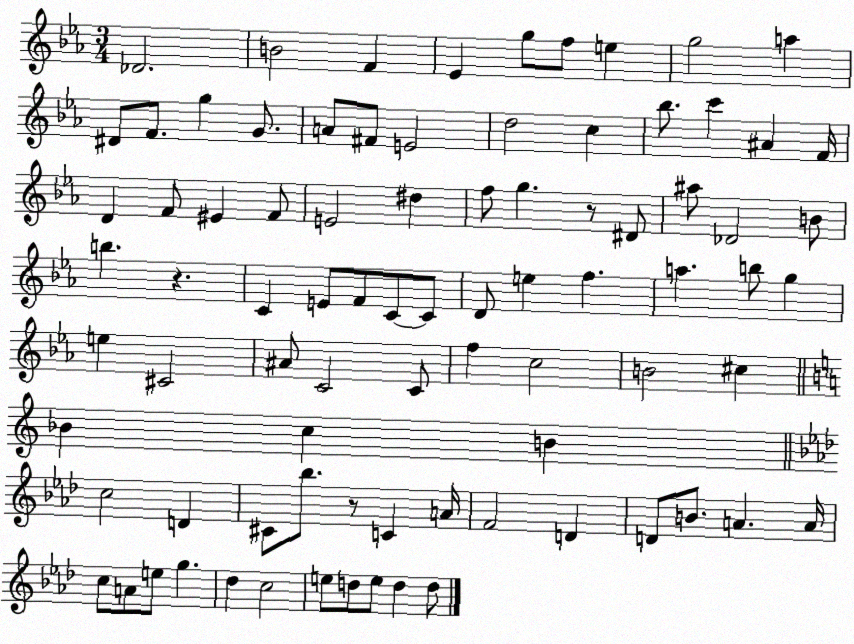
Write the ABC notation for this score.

X:1
T:
M:3/4
L:1/8
K:Eb
_D6 | =B4 F2 | E2 g f =e2 | g4 =a2 |
^D F3/2 g2 G3/2 | =A ^F =E4 | d4 c2 | b3/2 c'2 ^A2 F/2 |
D2 F ^E2 F | =E4 ^d2 | f g3 z ^D | ^a _D4 =B |
=b3 z3 | C2 =E F C- C | D =e2 f3 | =a3 =b g2 |
=e2 ^C4 | ^A C4 C | f2 c4 | =B4 ^c2 ||
K:C
_B2 c2 =B2 ||
K:Fm
c4 =D2 | ^C b3/2 z =C2 =A/2 | F4 =D2 | =D =B3/2 =A3 =A/2 |
c =A =e g3 | d2 c4 | =e =d =e =d2 =d |]